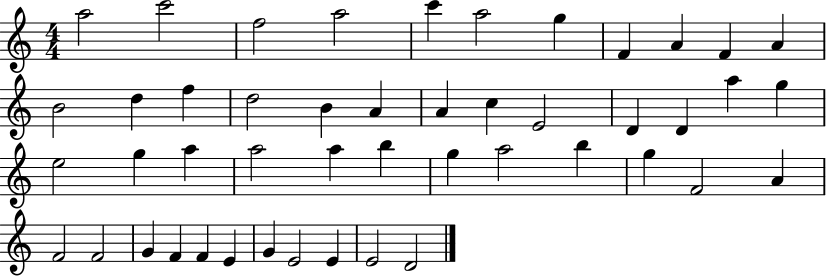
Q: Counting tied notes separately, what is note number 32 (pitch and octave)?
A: A5